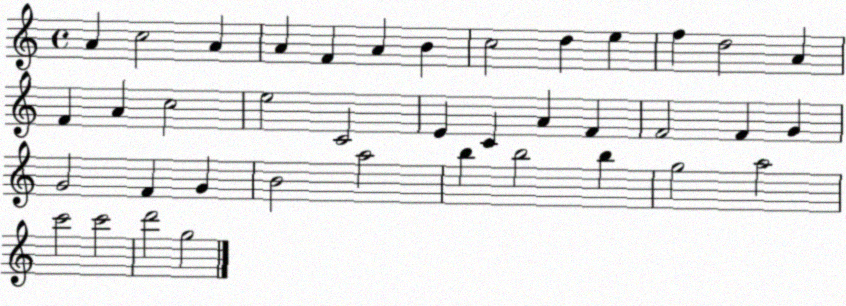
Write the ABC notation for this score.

X:1
T:
M:C
L:1/8
K:C
A2 c4 A2 | A2 F2 A2 B2 | c4 d2 e2 | f2 d4 A2 |
F2 A2 c4 | e4 C4 | E2 C2 A2 F2 | F4 F2 G2 |
G4 F2 G2 | B4 a4 | b2 b4 b2 | g4 a4 |
c'4 c'4 | d'4 g4 |]